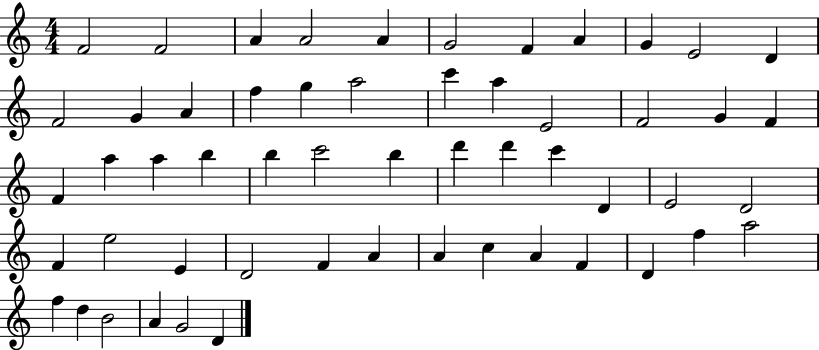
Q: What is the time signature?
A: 4/4